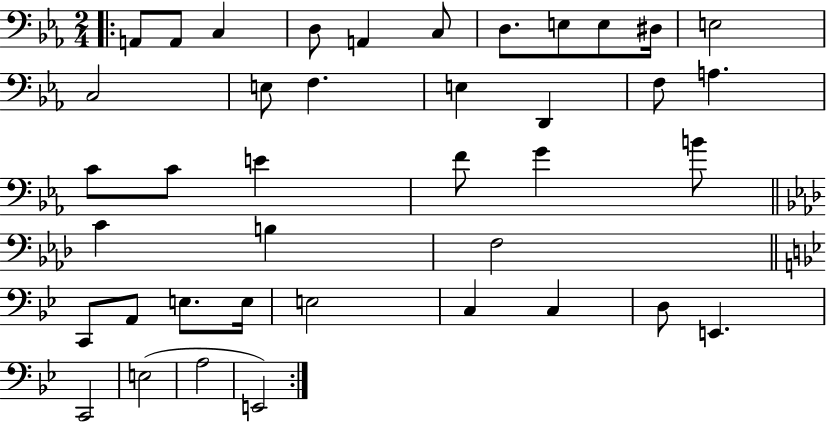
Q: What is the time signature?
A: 2/4